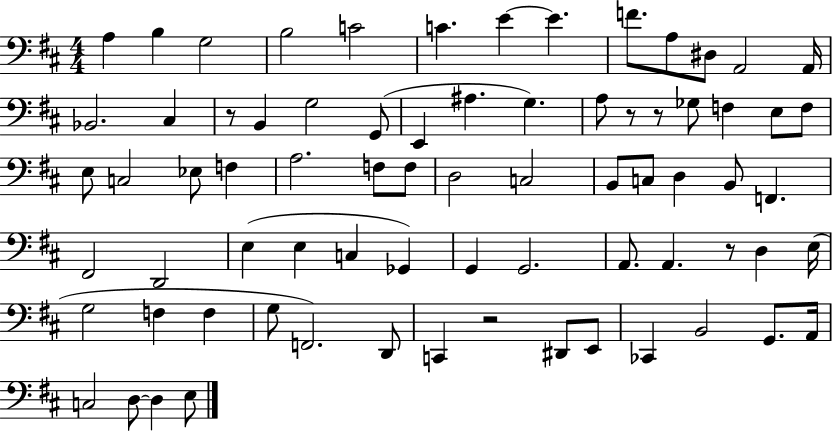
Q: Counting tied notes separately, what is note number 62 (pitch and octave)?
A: Cb2